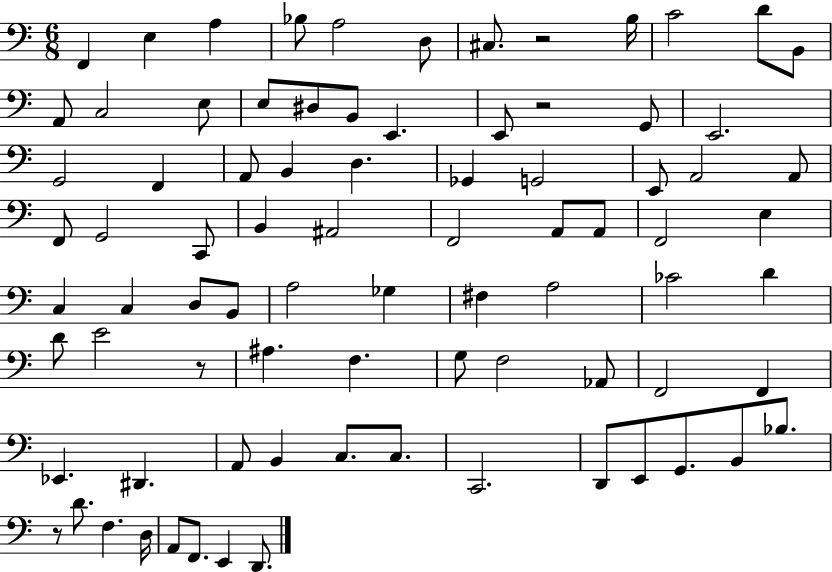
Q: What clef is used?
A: bass